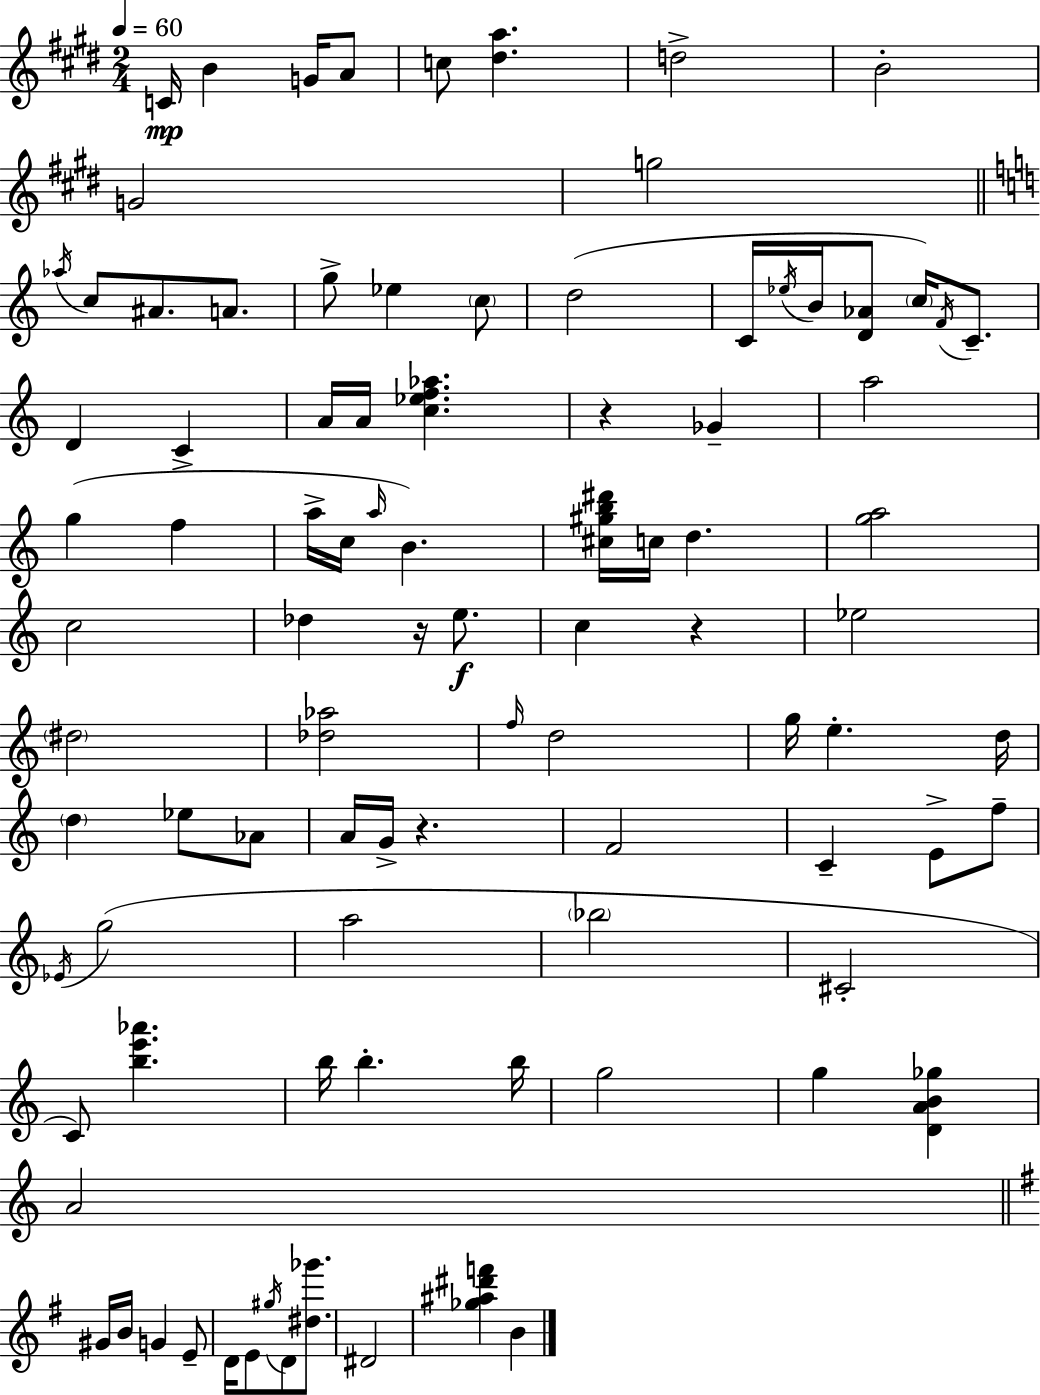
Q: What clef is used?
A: treble